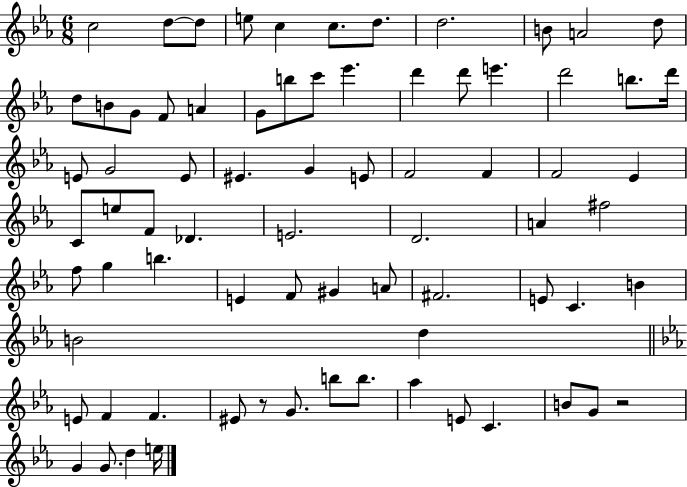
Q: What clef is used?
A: treble